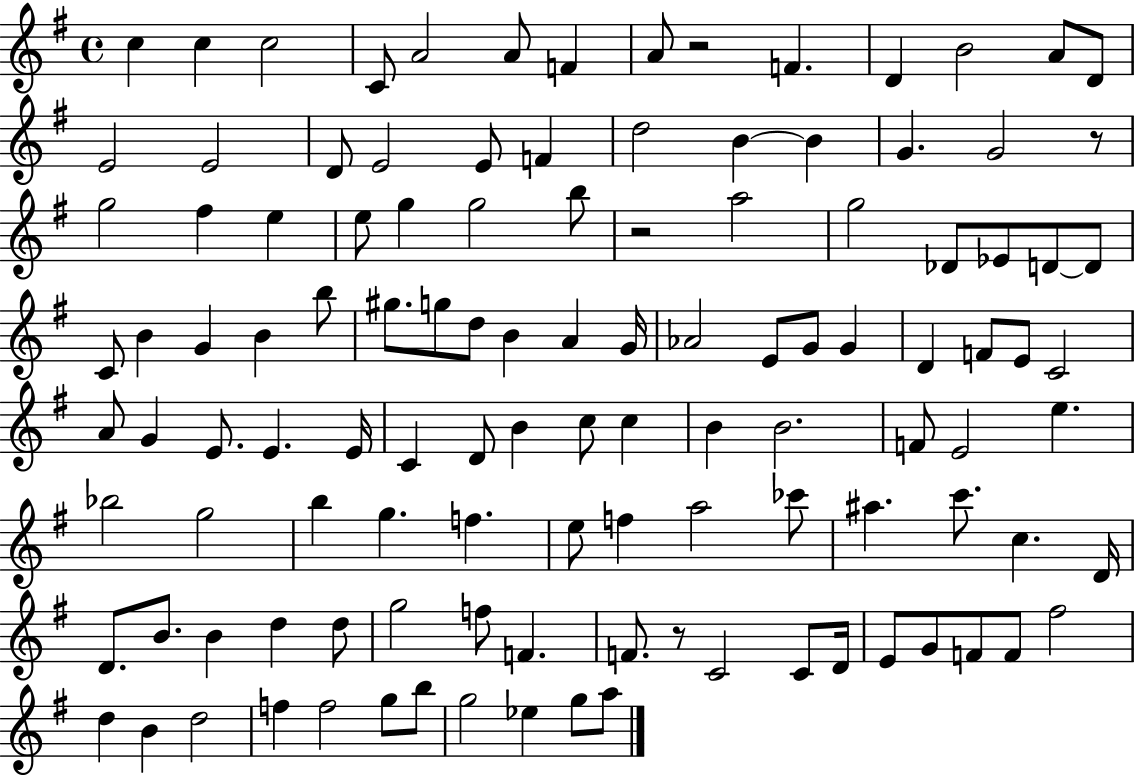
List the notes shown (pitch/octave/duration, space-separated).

C5/q C5/q C5/h C4/e A4/h A4/e F4/q A4/e R/h F4/q. D4/q B4/h A4/e D4/e E4/h E4/h D4/e E4/h E4/e F4/q D5/h B4/q B4/q G4/q. G4/h R/e G5/h F#5/q E5/q E5/e G5/q G5/h B5/e R/h A5/h G5/h Db4/e Eb4/e D4/e D4/e C4/e B4/q G4/q B4/q B5/e G#5/e. G5/e D5/e B4/q A4/q G4/s Ab4/h E4/e G4/e G4/q D4/q F4/e E4/e C4/h A4/e G4/q E4/e. E4/q. E4/s C4/q D4/e B4/q C5/e C5/q B4/q B4/h. F4/e E4/h E5/q. Bb5/h G5/h B5/q G5/q. F5/q. E5/e F5/q A5/h Cb6/e A#5/q. C6/e. C5/q. D4/s D4/e. B4/e. B4/q D5/q D5/e G5/h F5/e F4/q. F4/e. R/e C4/h C4/e D4/s E4/e G4/e F4/e F4/e F#5/h D5/q B4/q D5/h F5/q F5/h G5/e B5/e G5/h Eb5/q G5/e A5/e